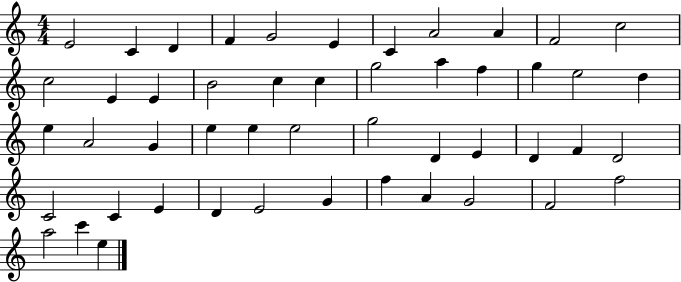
{
  \clef treble
  \numericTimeSignature
  \time 4/4
  \key c \major
  e'2 c'4 d'4 | f'4 g'2 e'4 | c'4 a'2 a'4 | f'2 c''2 | \break c''2 e'4 e'4 | b'2 c''4 c''4 | g''2 a''4 f''4 | g''4 e''2 d''4 | \break e''4 a'2 g'4 | e''4 e''4 e''2 | g''2 d'4 e'4 | d'4 f'4 d'2 | \break c'2 c'4 e'4 | d'4 e'2 g'4 | f''4 a'4 g'2 | f'2 f''2 | \break a''2 c'''4 e''4 | \bar "|."
}